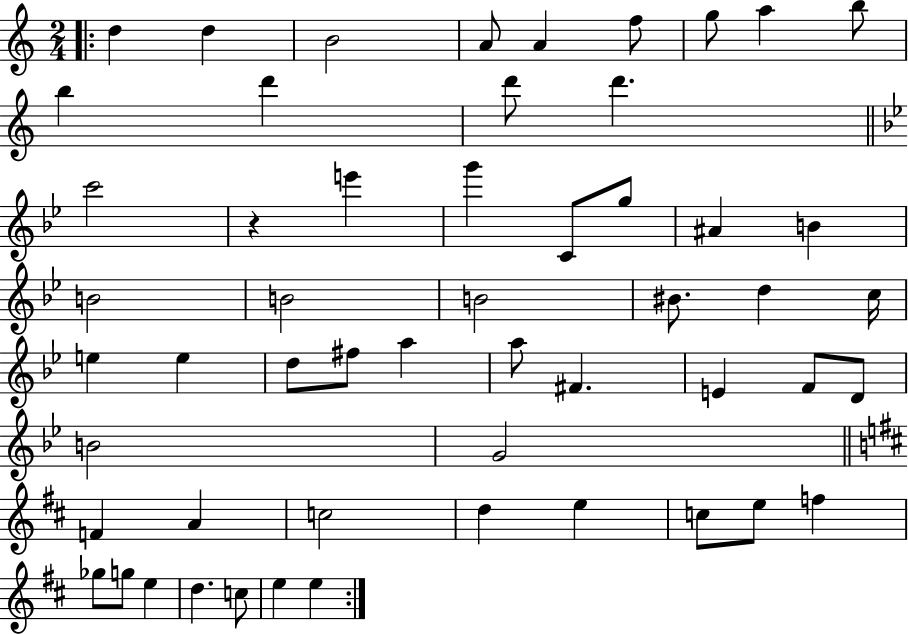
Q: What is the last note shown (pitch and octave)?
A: E5